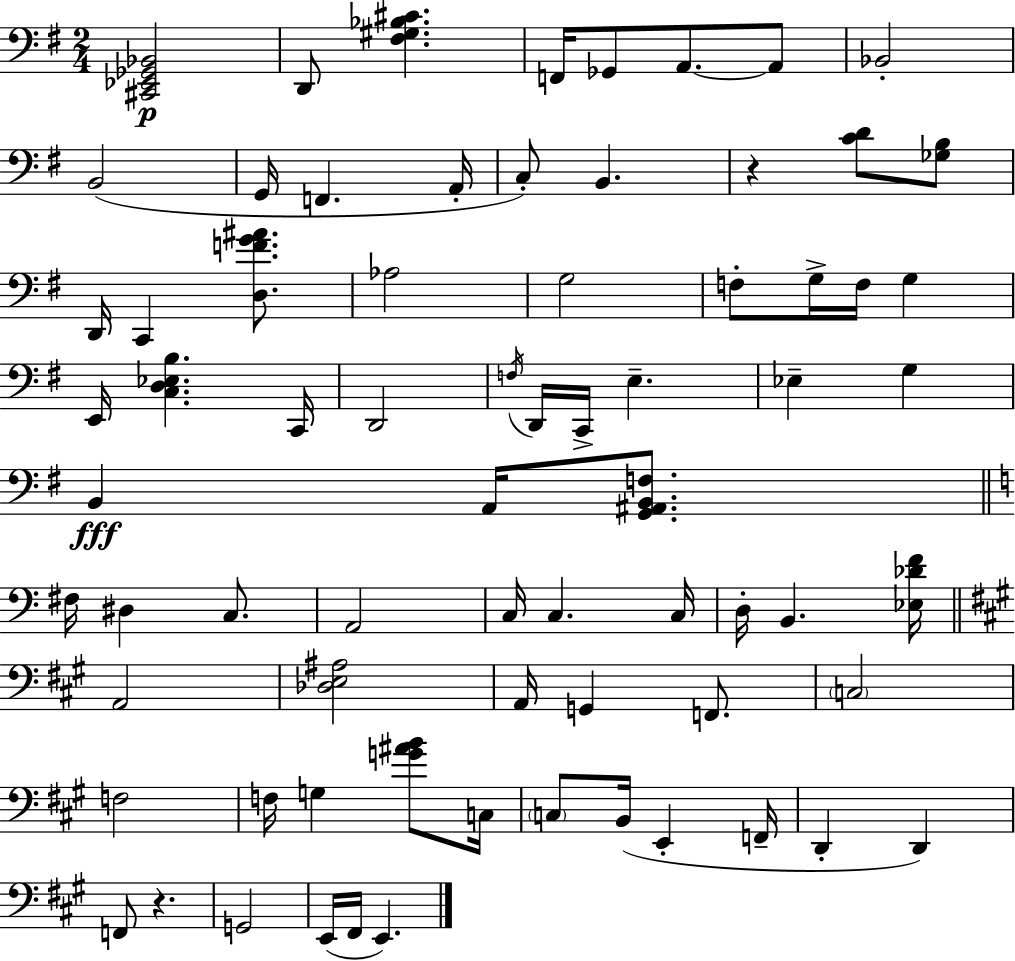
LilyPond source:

{
  \clef bass
  \numericTimeSignature
  \time 2/4
  \key e \minor
  <cis, ees, ges, bes,>2\p | d,8 <fis gis bes cis'>4. | f,16 ges,8 a,8.~ a,8 | bes,2-. | \break b,2( | g,16 f,4. a,16-. | c8-.) b,4. | r4 <c' d'>8 <ges b>8 | \break d,16 c,4 <d f' g' ais'>8. | aes2 | g2 | f8-. g16-> f16 g4 | \break e,16 <c d ees b>4. c,16 | d,2 | \acciaccatura { f16 } d,16 c,16-> e4.-- | ees4-- g4 | \break b,4\fff a,16 <g, ais, b, f>8. | \bar "||" \break \key a \minor fis16 dis4 c8. | a,2 | c16 c4. c16 | d16-. b,4. <ees des' f'>16 | \break \bar "||" \break \key a \major a,2 | <des e ais>2 | a,16 g,4 f,8. | \parenthesize c2 | \break f2 | f16 g4 <g' ais' b'>8 c16 | \parenthesize c8 b,16( e,4-. f,16-- | d,4-. d,4) | \break f,8 r4. | g,2 | e,16( fis,16 e,4.) | \bar "|."
}